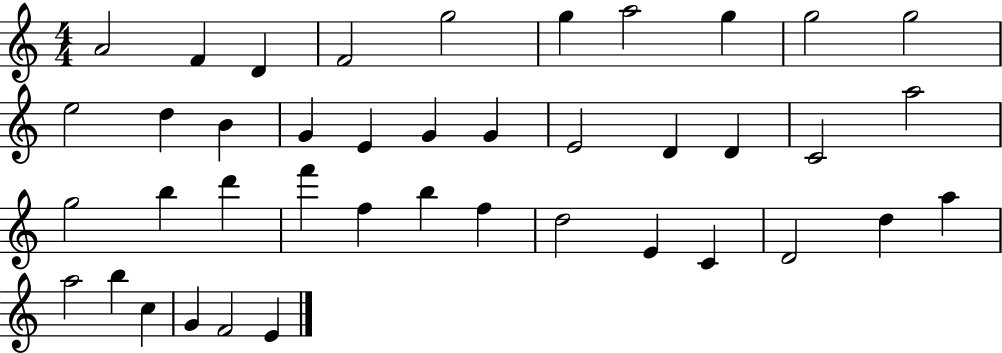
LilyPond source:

{
  \clef treble
  \numericTimeSignature
  \time 4/4
  \key c \major
  a'2 f'4 d'4 | f'2 g''2 | g''4 a''2 g''4 | g''2 g''2 | \break e''2 d''4 b'4 | g'4 e'4 g'4 g'4 | e'2 d'4 d'4 | c'2 a''2 | \break g''2 b''4 d'''4 | f'''4 f''4 b''4 f''4 | d''2 e'4 c'4 | d'2 d''4 a''4 | \break a''2 b''4 c''4 | g'4 f'2 e'4 | \bar "|."
}